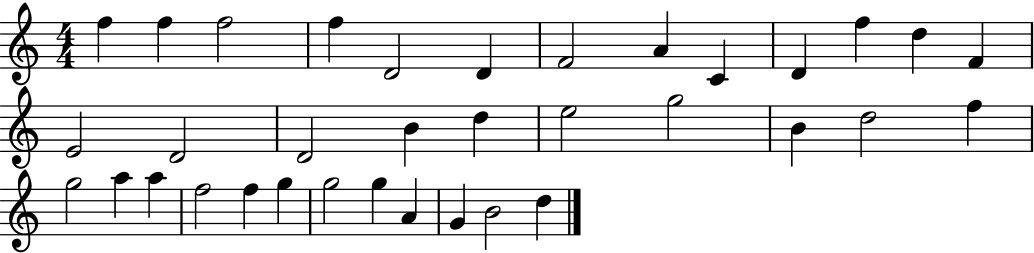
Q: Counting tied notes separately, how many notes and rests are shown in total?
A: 35